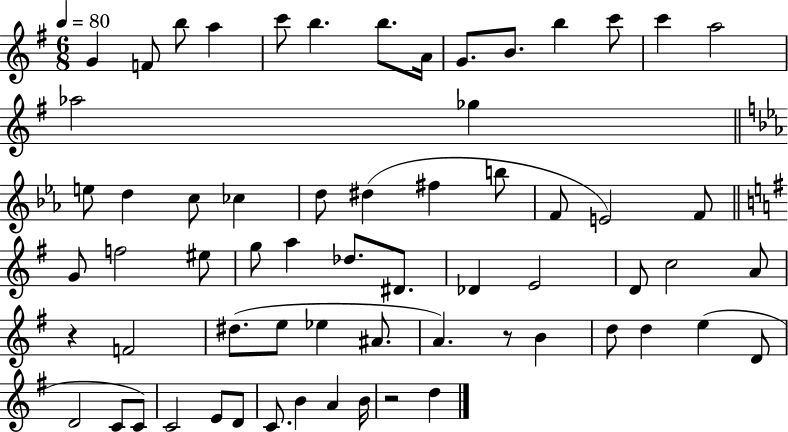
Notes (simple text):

G4/q F4/e B5/e A5/q C6/e B5/q. B5/e. A4/s G4/e. B4/e. B5/q C6/e C6/q A5/h Ab5/h Gb5/q E5/e D5/q C5/e Cb5/q D5/e D#5/q F#5/q B5/e F4/e E4/h F4/e G4/e F5/h E#5/e G5/e A5/q Db5/e. D#4/e. Db4/q E4/h D4/e C5/h A4/e R/q F4/h D#5/e. E5/e Eb5/q A#4/e. A4/q. R/e B4/q D5/e D5/q E5/q D4/e D4/h C4/e C4/e C4/h E4/e D4/e C4/e. B4/q A4/q B4/s R/h D5/q